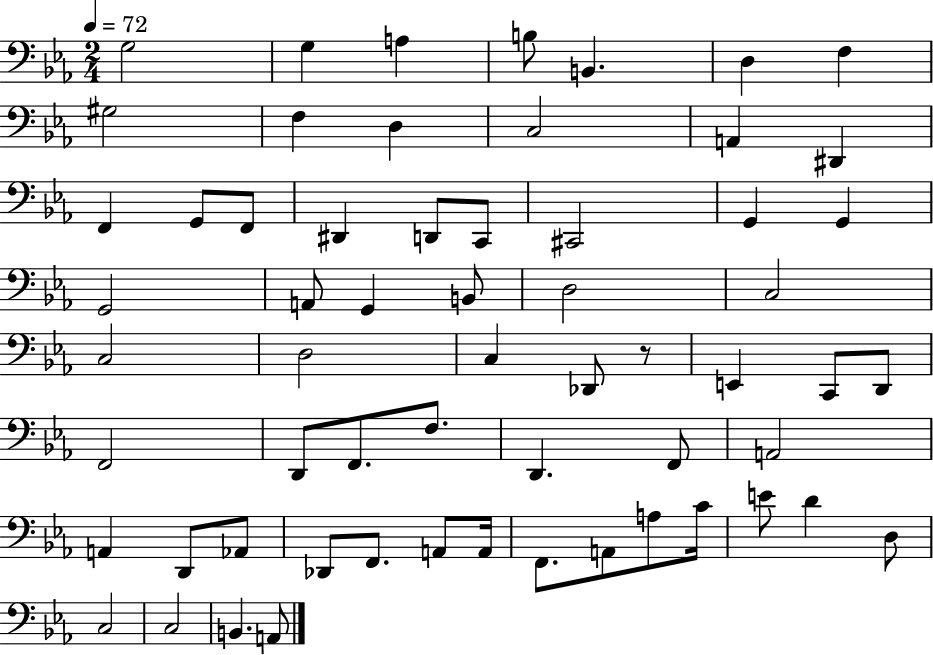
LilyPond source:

{
  \clef bass
  \numericTimeSignature
  \time 2/4
  \key ees \major
  \tempo 4 = 72
  g2 | g4 a4 | b8 b,4. | d4 f4 | \break gis2 | f4 d4 | c2 | a,4 dis,4 | \break f,4 g,8 f,8 | dis,4 d,8 c,8 | cis,2 | g,4 g,4 | \break g,2 | a,8 g,4 b,8 | d2 | c2 | \break c2 | d2 | c4 des,8 r8 | e,4 c,8 d,8 | \break f,2 | d,8 f,8. f8. | d,4. f,8 | a,2 | \break a,4 d,8 aes,8 | des,8 f,8. a,8 a,16 | f,8. a,8 a8 c'16 | e'8 d'4 d8 | \break c2 | c2 | b,4. a,8 | \bar "|."
}